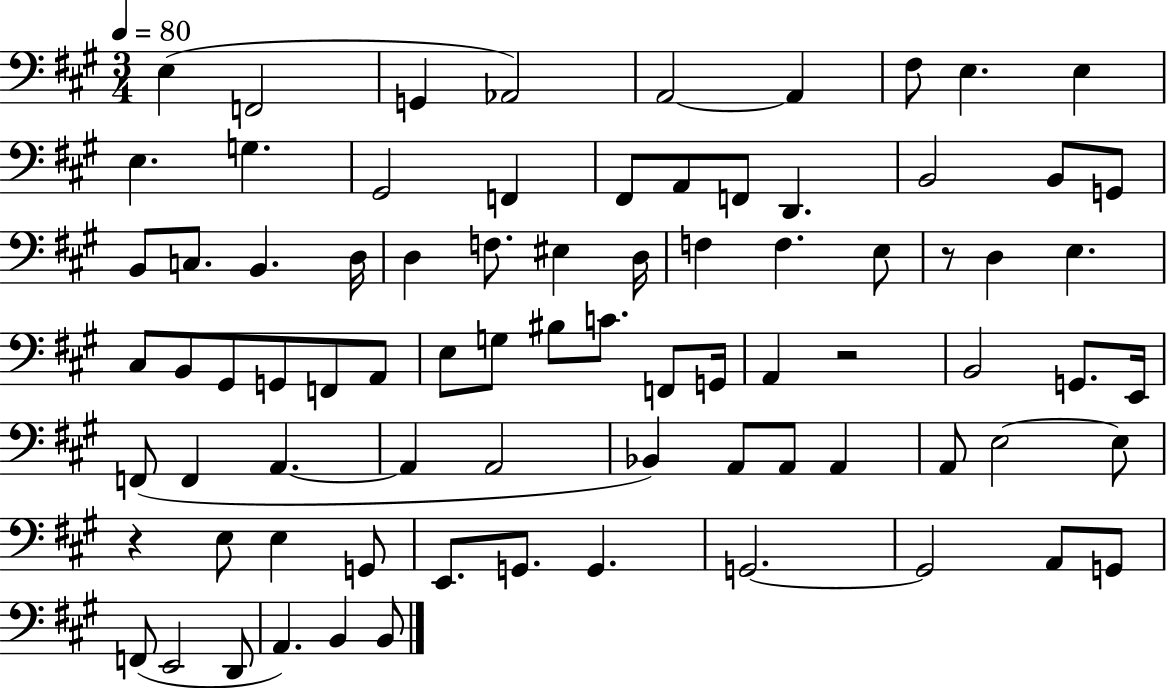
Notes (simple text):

E3/q F2/h G2/q Ab2/h A2/h A2/q F#3/e E3/q. E3/q E3/q. G3/q. G#2/h F2/q F#2/e A2/e F2/e D2/q. B2/h B2/e G2/e B2/e C3/e. B2/q. D3/s D3/q F3/e. E#3/q D3/s F3/q F3/q. E3/e R/e D3/q E3/q. C#3/e B2/e G#2/e G2/e F2/e A2/e E3/e G3/e B#3/e C4/e. F2/e G2/s A2/q R/h B2/h G2/e. E2/s F2/e F2/q A2/q. A2/q A2/h Bb2/q A2/e A2/e A2/q A2/e E3/h E3/e R/q E3/e E3/q G2/e E2/e. G2/e. G2/q. G2/h. G2/h A2/e G2/e F2/e E2/h D2/e A2/q. B2/q B2/e